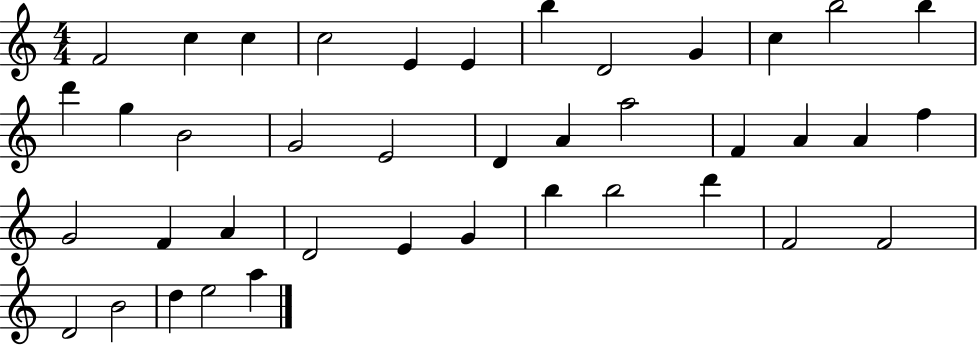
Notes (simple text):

F4/h C5/q C5/q C5/h E4/q E4/q B5/q D4/h G4/q C5/q B5/h B5/q D6/q G5/q B4/h G4/h E4/h D4/q A4/q A5/h F4/q A4/q A4/q F5/q G4/h F4/q A4/q D4/h E4/q G4/q B5/q B5/h D6/q F4/h F4/h D4/h B4/h D5/q E5/h A5/q